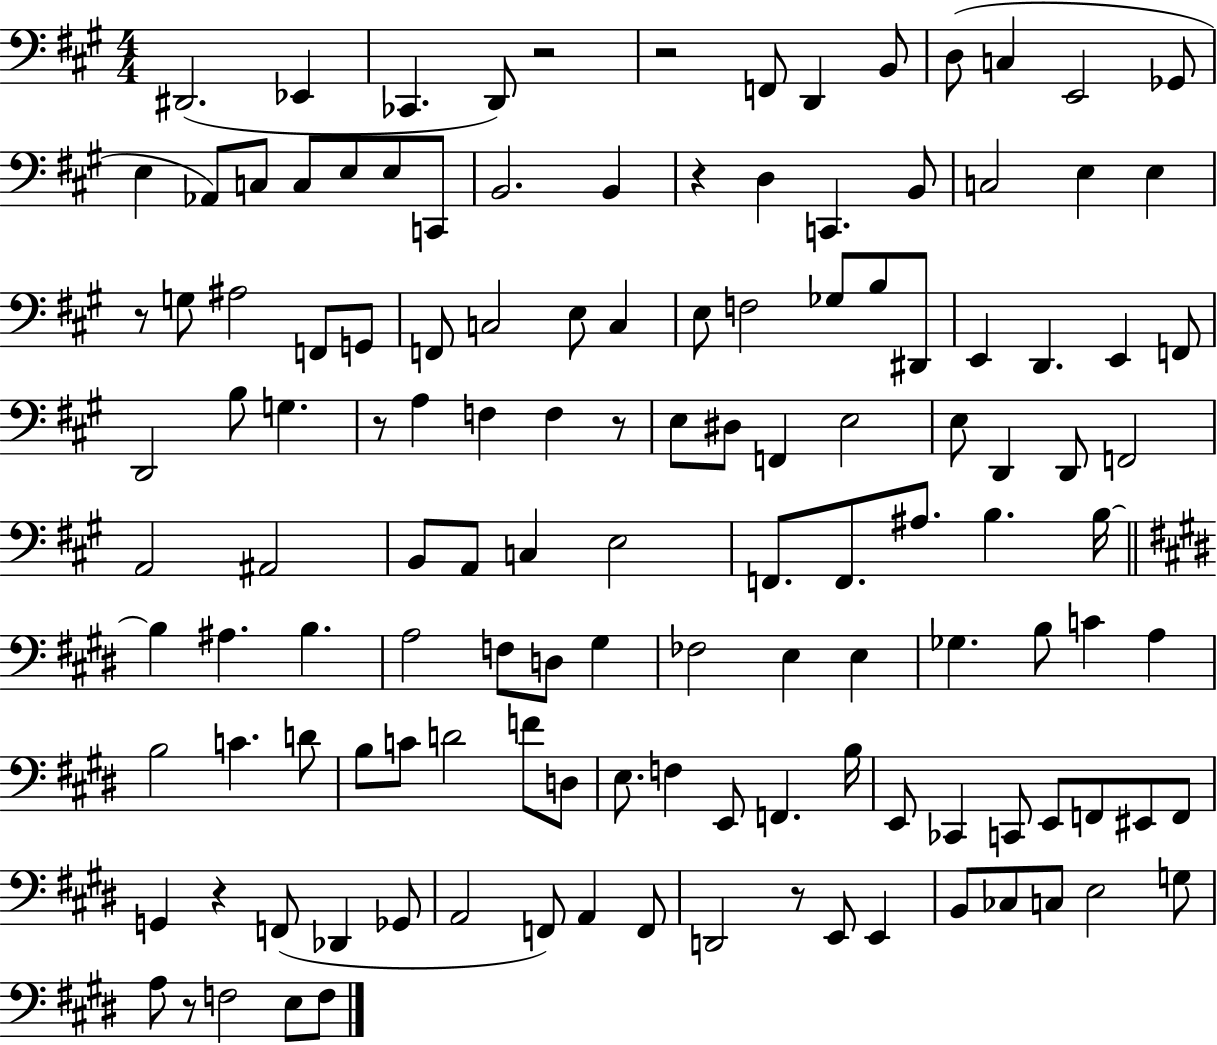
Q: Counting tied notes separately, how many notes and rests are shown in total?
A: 131